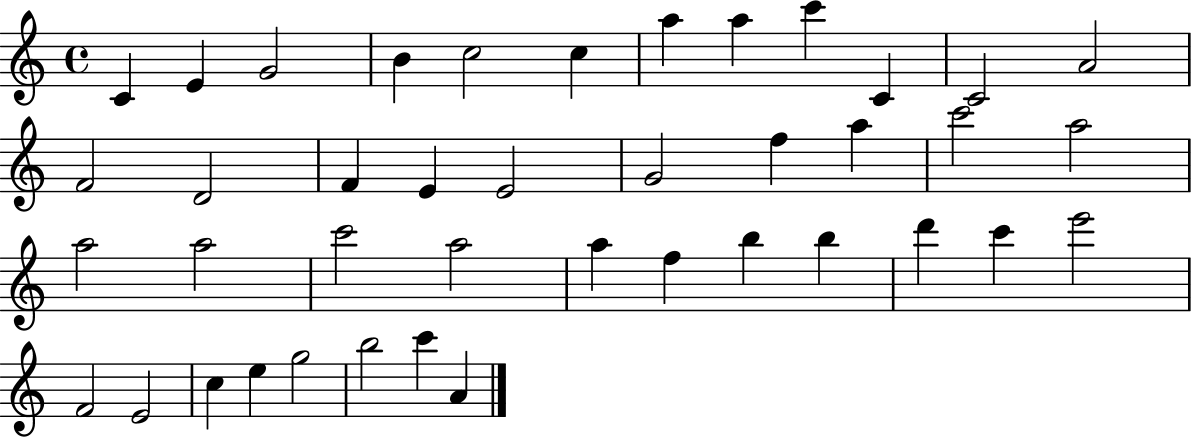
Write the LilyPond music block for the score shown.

{
  \clef treble
  \time 4/4
  \defaultTimeSignature
  \key c \major
  c'4 e'4 g'2 | b'4 c''2 c''4 | a''4 a''4 c'''4 c'4 | c'2 a'2 | \break f'2 d'2 | f'4 e'4 e'2 | g'2 f''4 a''4 | c'''2 a''2 | \break a''2 a''2 | c'''2 a''2 | a''4 f''4 b''4 b''4 | d'''4 c'''4 e'''2 | \break f'2 e'2 | c''4 e''4 g''2 | b''2 c'''4 a'4 | \bar "|."
}